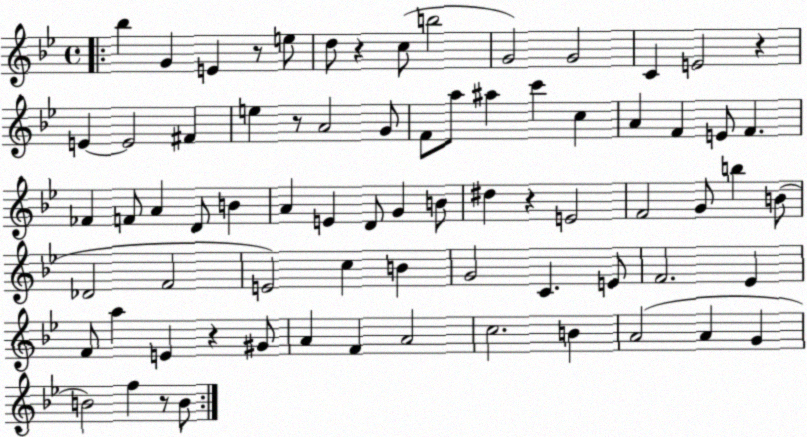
X:1
T:
M:C
L:1/8
K:Bb
|: b2 G2 =E2 z =e | d z2 (c =b4 | G4) G4 | C2 =E4 z2 |
=E2- =E4 ^F2 | =e2 z A4 G | F a ^a2 c'2 c2 | A2 F2 =E F3 |
_F2 =F A2 D =B2 | A2 =E2 D G2 =B | ^d2 z2 =E4 | F4 G =b2 (=B |
_D4 F4 | =E4) c2 =B2 | G4 C3 =E | F6 E2 |
F a2 =E2 z2 ^G | A2 F2 A4 | c6 =B2 | (A4 A2 G2 |
=B4) f2 z =B :|